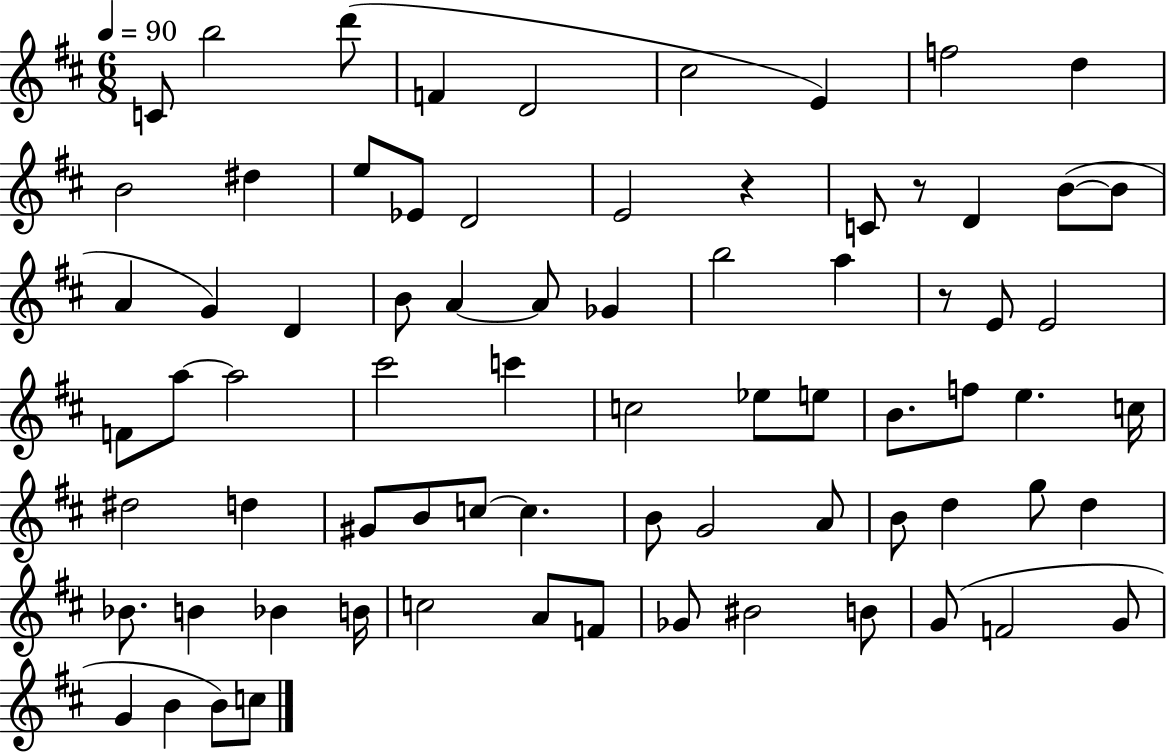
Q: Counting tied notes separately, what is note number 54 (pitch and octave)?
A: G5